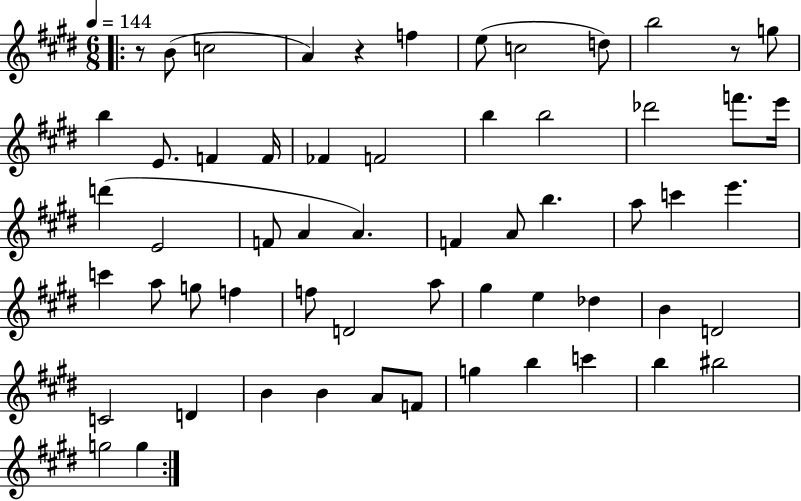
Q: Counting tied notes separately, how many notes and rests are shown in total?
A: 59